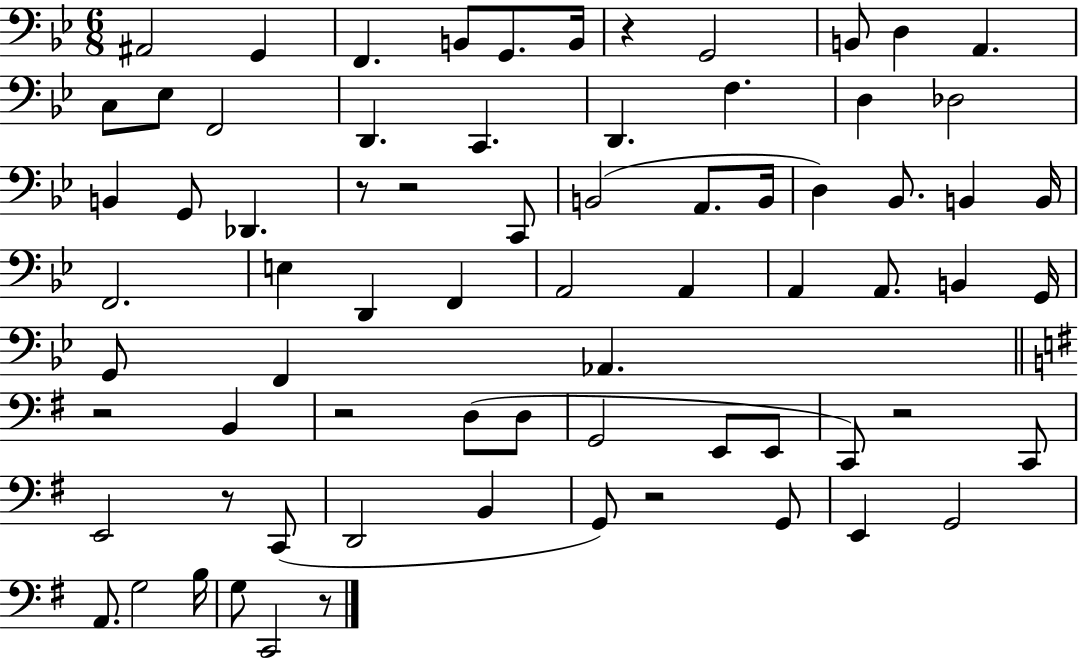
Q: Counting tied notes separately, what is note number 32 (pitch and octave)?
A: E3